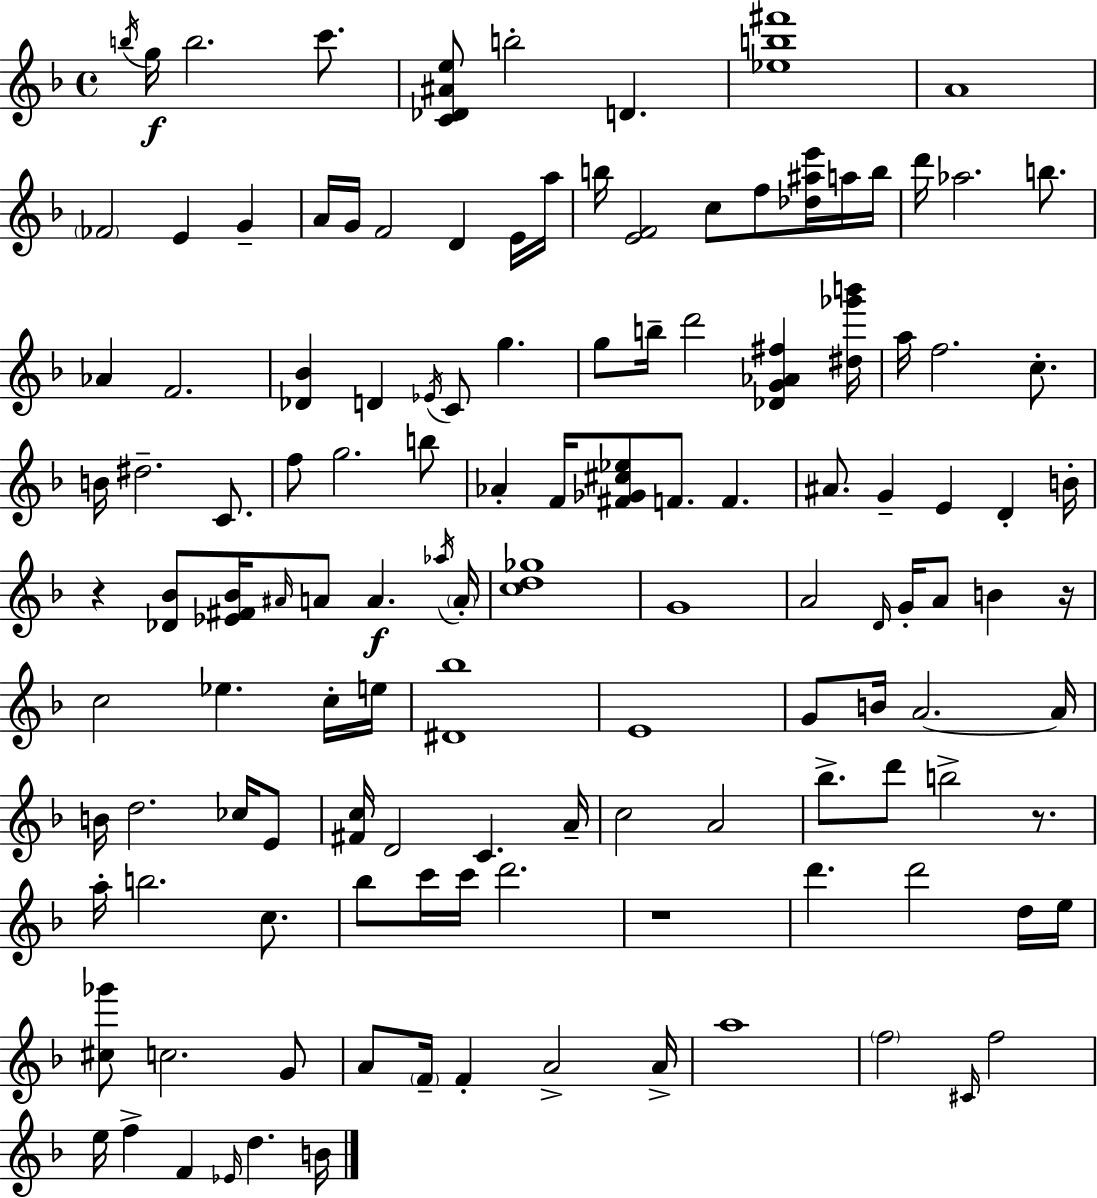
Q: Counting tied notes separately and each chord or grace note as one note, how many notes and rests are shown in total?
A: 129